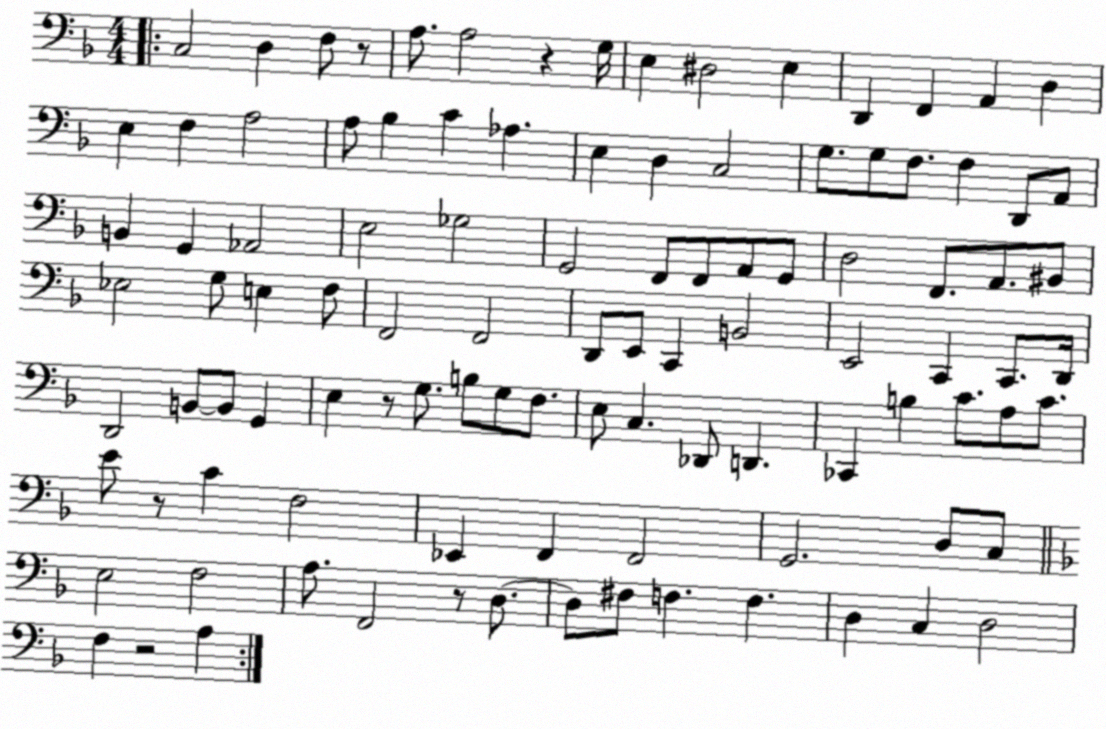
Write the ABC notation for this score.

X:1
T:
M:4/4
L:1/8
K:F clef=bass
|: C,4 D,2 F, z | A,3/2 A,4 z2 G,/2 | E,2 ^D,4 E,2 | D,,2 F,,2 A,,2 D,2 |
E,2 F,2 A,4 | A, B,2 C2 _A,3 | E,2 D,2 C,4 | G,3/2 G, F,3/2 F,2 D,, A,, |
=B,,2 G,,2 _A,,4 | E,4 _G,4 | G,,4 F,, F,, A,, G,, | D,4 F,,3/2 A,,3/2 ^B,, |
_E,4 G, =E,2 F, | F,,4 F,,4 | D,, E,, C,,2 =B,,4 | E,,4 C,,2 C,,3/2 D,,/2 |
D,,4 =B,,- =B,, G,,2 | E,2 z G,3/2 =B, G, F,3/2 | E, C,3 _D,, =D,,3 | _C,,2 =B,2 =C3/2 A, =C3/2 |
E z C2 F,4 | _E,,2 F,,2 F,,4 | G,,6 D, C, ||
K:Dm clef=bass
E,4 F,4 | A,3/2 F,,4 z D,3/2- | D, ^F, =F,3 =F,3 | D,2 C,2 D,4 |
F,2 z4 A,2 :|